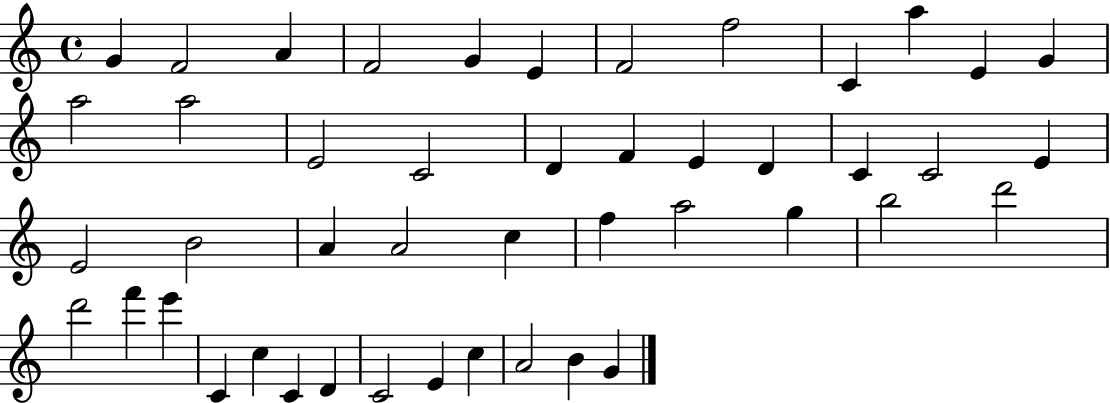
G4/q F4/h A4/q F4/h G4/q E4/q F4/h F5/h C4/q A5/q E4/q G4/q A5/h A5/h E4/h C4/h D4/q F4/q E4/q D4/q C4/q C4/h E4/q E4/h B4/h A4/q A4/h C5/q F5/q A5/h G5/q B5/h D6/h D6/h F6/q E6/q C4/q C5/q C4/q D4/q C4/h E4/q C5/q A4/h B4/q G4/q